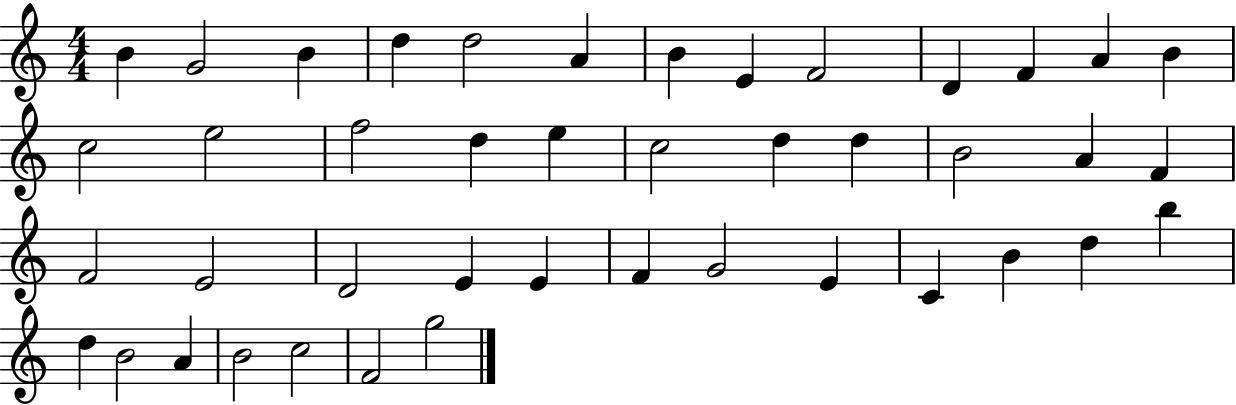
{
  \clef treble
  \numericTimeSignature
  \time 4/4
  \key c \major
  b'4 g'2 b'4 | d''4 d''2 a'4 | b'4 e'4 f'2 | d'4 f'4 a'4 b'4 | \break c''2 e''2 | f''2 d''4 e''4 | c''2 d''4 d''4 | b'2 a'4 f'4 | \break f'2 e'2 | d'2 e'4 e'4 | f'4 g'2 e'4 | c'4 b'4 d''4 b''4 | \break d''4 b'2 a'4 | b'2 c''2 | f'2 g''2 | \bar "|."
}